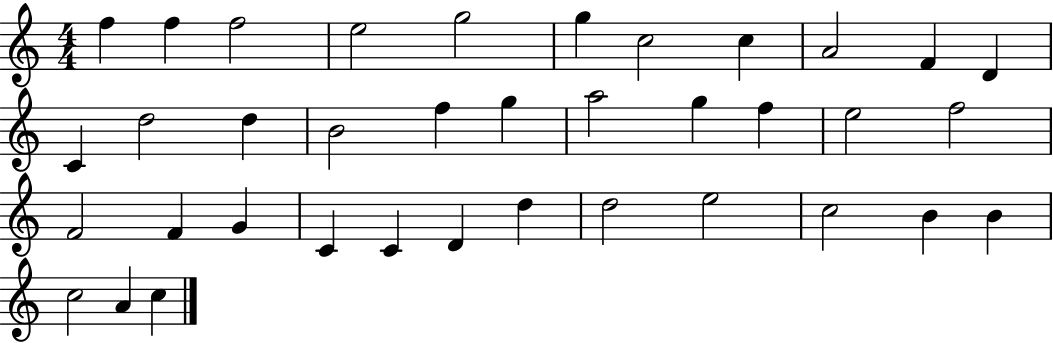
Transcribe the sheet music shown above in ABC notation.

X:1
T:
M:4/4
L:1/8
K:C
f2 f2 f4 | e4 g4 | g2 c4 c2 | A4 F2 D2 |
C2 d4 d2 | B4 f2 g2 | a4 g2 f2 | e4 f4 |
F4 F2 G2 | C2 C2 D2 d2 | d4 e4 | c4 B2 B2 |
c4 A2 c2 |]